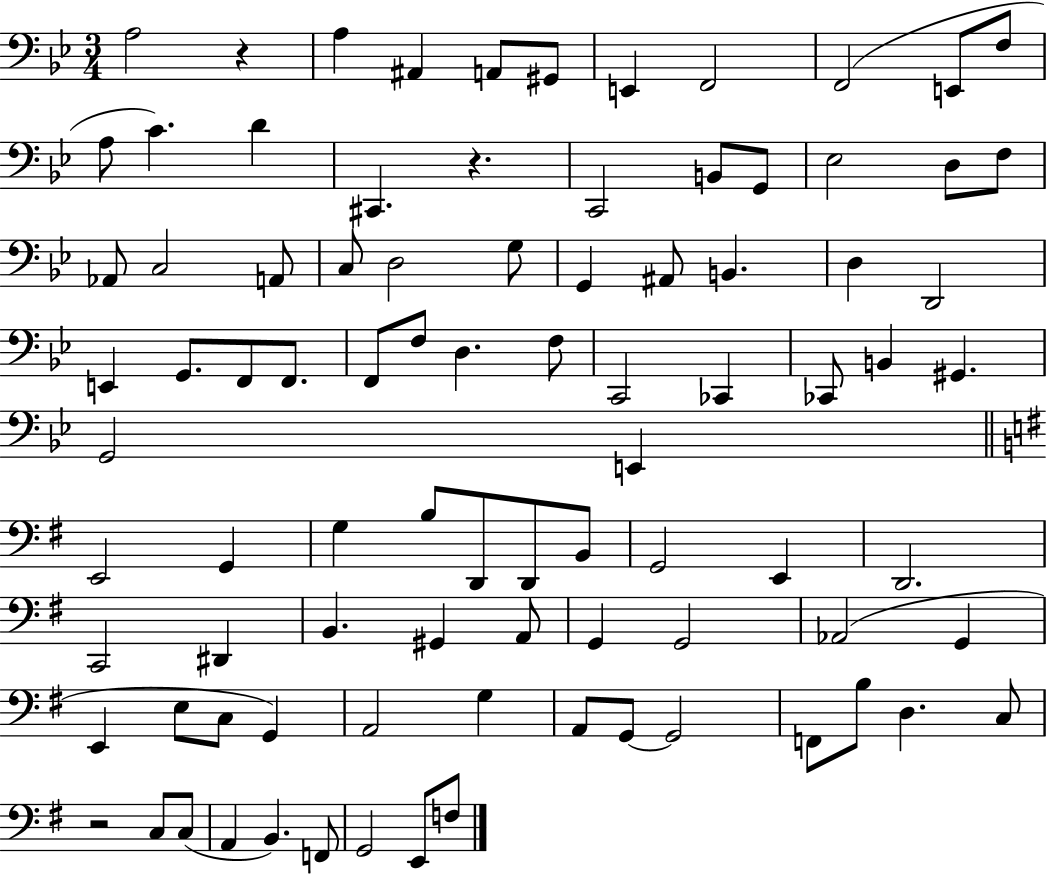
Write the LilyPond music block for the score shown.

{
  \clef bass
  \numericTimeSignature
  \time 3/4
  \key bes \major
  a2 r4 | a4 ais,4 a,8 gis,8 | e,4 f,2 | f,2( e,8 f8 | \break a8 c'4.) d'4 | cis,4. r4. | c,2 b,8 g,8 | ees2 d8 f8 | \break aes,8 c2 a,8 | c8 d2 g8 | g,4 ais,8 b,4. | d4 d,2 | \break e,4 g,8. f,8 f,8. | f,8 f8 d4. f8 | c,2 ces,4 | ces,8 b,4 gis,4. | \break g,2 e,4 | \bar "||" \break \key g \major e,2 g,4 | g4 b8 d,8 d,8 b,8 | g,2 e,4 | d,2. | \break c,2 dis,4 | b,4. gis,4 a,8 | g,4 g,2 | aes,2( g,4 | \break e,4 e8 c8 g,4) | a,2 g4 | a,8 g,8~ g,2 | f,8 b8 d4. c8 | \break r2 c8 c8( | a,4 b,4.) f,8 | g,2 e,8 f8 | \bar "|."
}